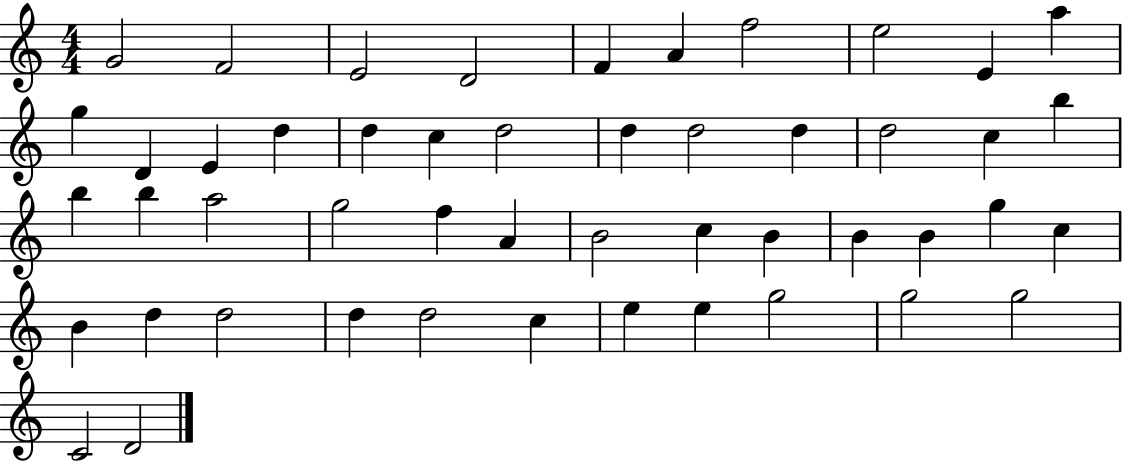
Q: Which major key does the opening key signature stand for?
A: C major